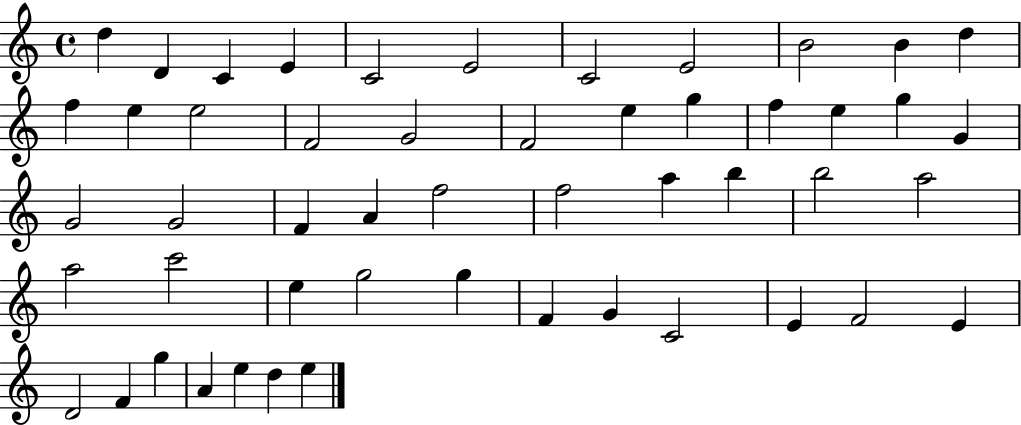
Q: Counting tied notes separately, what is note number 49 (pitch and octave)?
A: E5